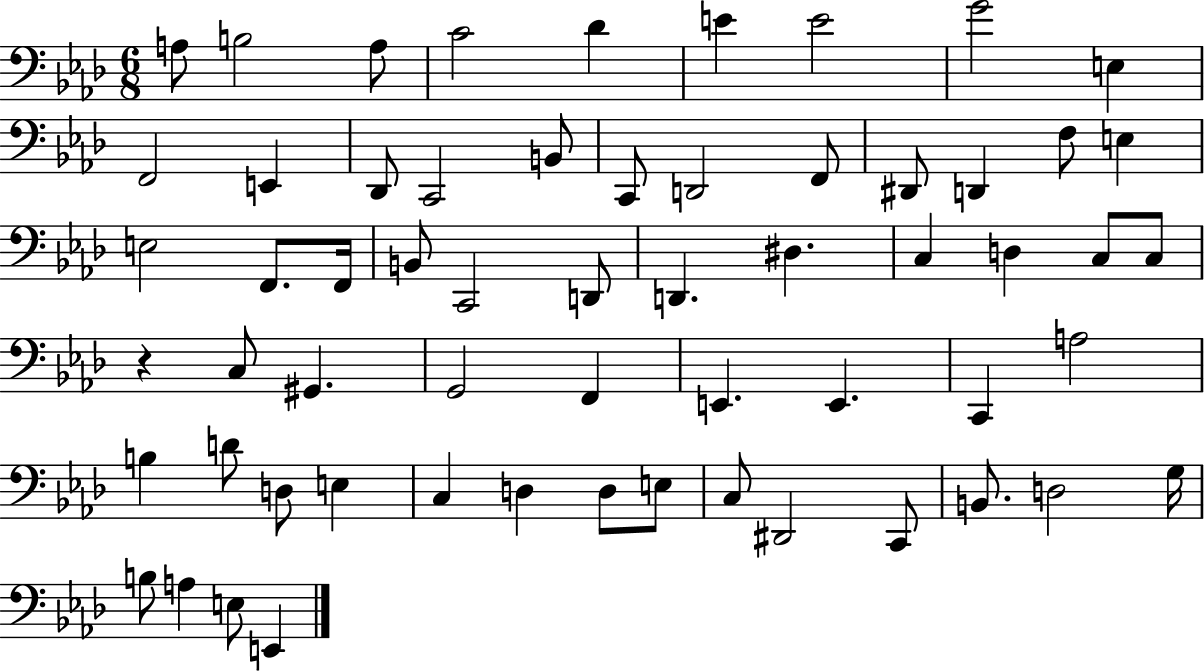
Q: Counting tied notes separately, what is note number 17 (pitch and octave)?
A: F2